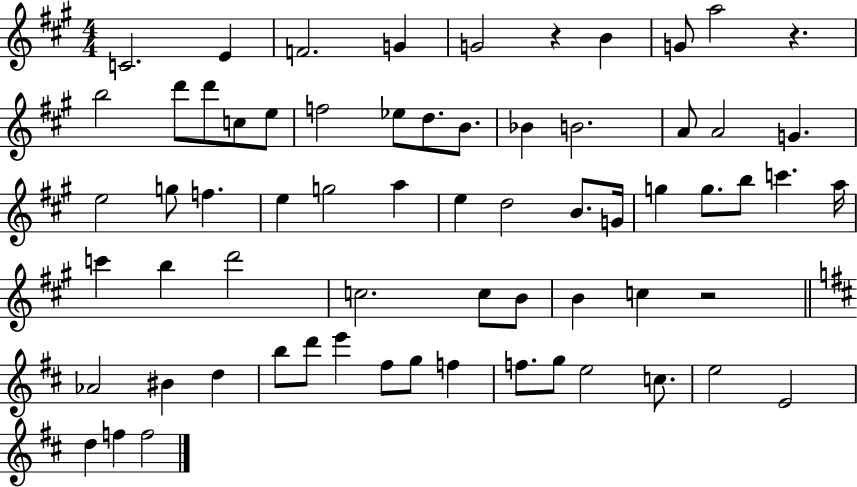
C4/h. E4/q F4/h. G4/q G4/h R/q B4/q G4/e A5/h R/q. B5/h D6/e D6/e C5/e E5/e F5/h Eb5/e D5/e. B4/e. Bb4/q B4/h. A4/e A4/h G4/q. E5/h G5/e F5/q. E5/q G5/h A5/q E5/q D5/h B4/e. G4/s G5/q G5/e. B5/e C6/q. A5/s C6/q B5/q D6/h C5/h. C5/e B4/e B4/q C5/q R/h Ab4/h B#4/q D5/q B5/e D6/e E6/q F#5/e G5/e F5/q F5/e. G5/e E5/h C5/e. E5/h E4/h D5/q F5/q F5/h